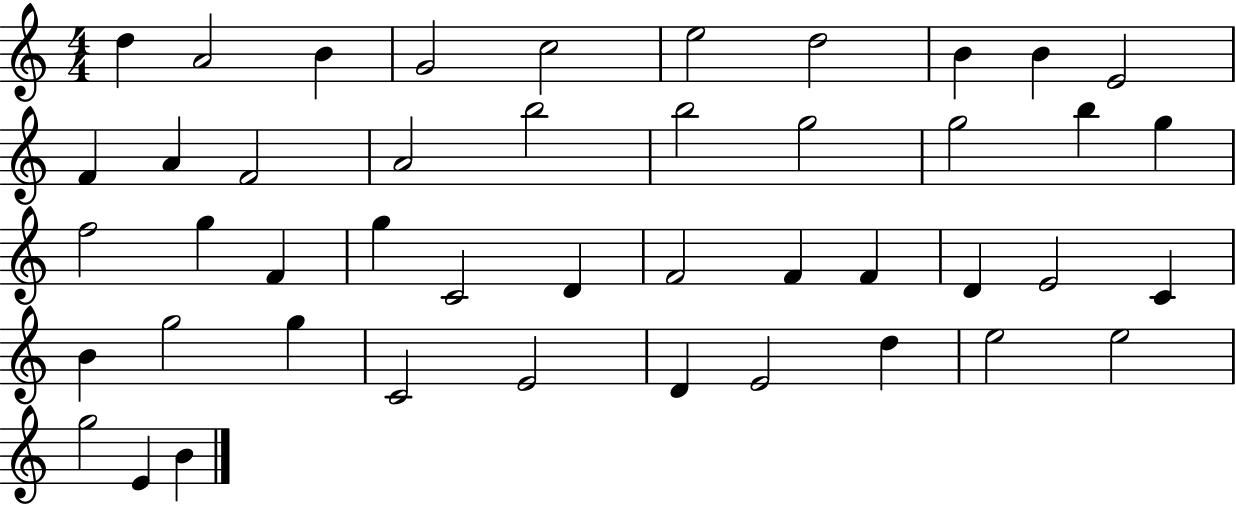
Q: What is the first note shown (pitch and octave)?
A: D5